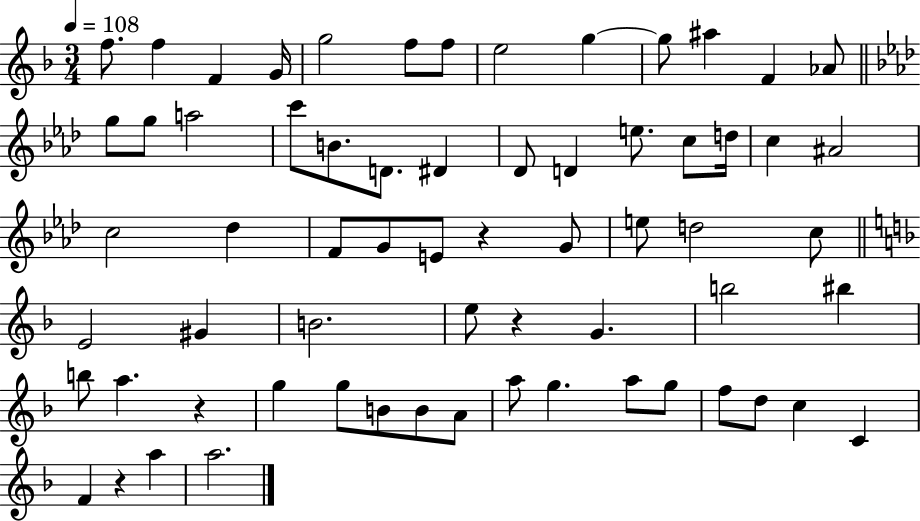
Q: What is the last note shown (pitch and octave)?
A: A5